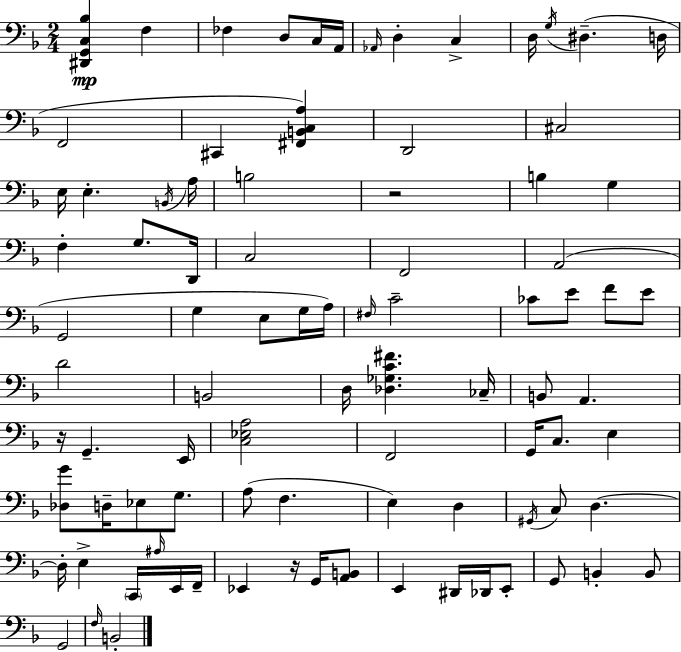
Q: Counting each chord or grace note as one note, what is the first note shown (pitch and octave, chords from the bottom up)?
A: [D#2,G2,C3,Bb3]